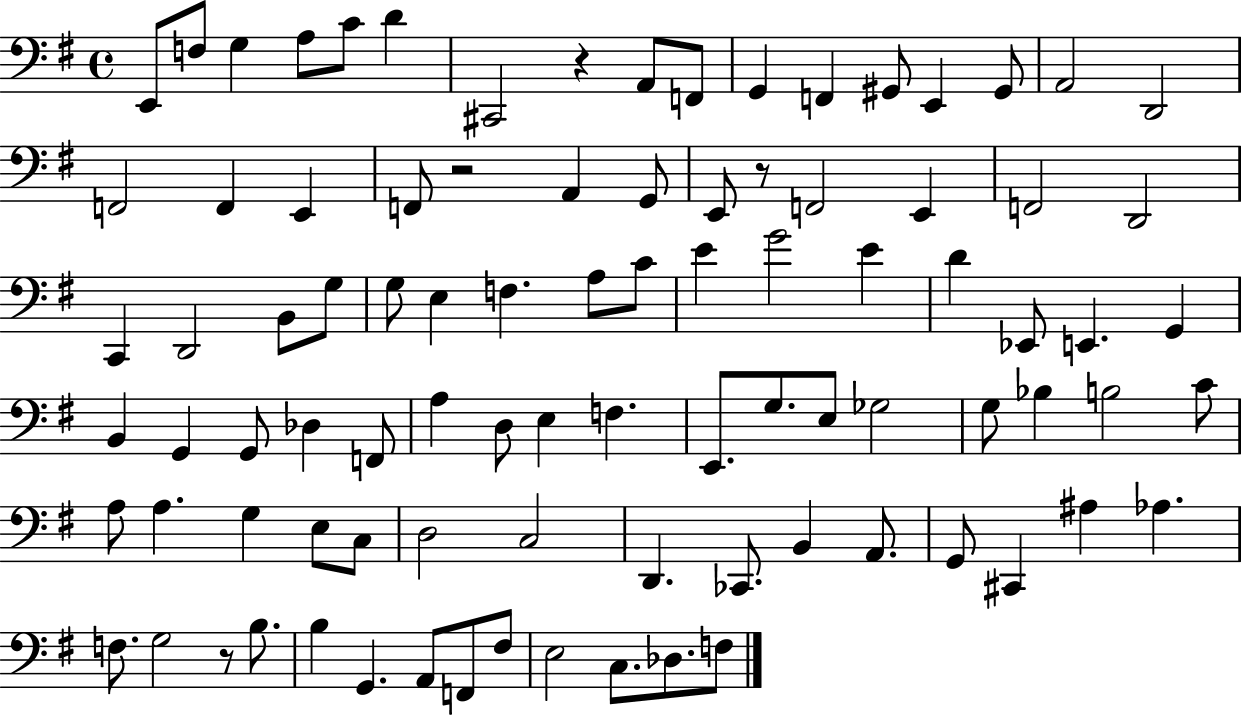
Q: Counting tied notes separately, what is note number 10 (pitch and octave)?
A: G2